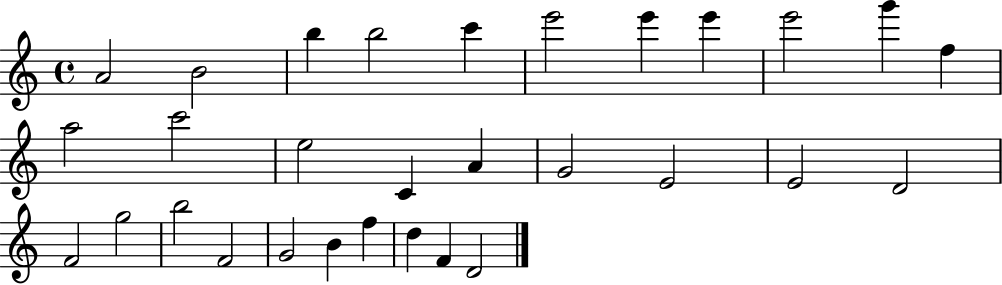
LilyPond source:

{
  \clef treble
  \time 4/4
  \defaultTimeSignature
  \key c \major
  a'2 b'2 | b''4 b''2 c'''4 | e'''2 e'''4 e'''4 | e'''2 g'''4 f''4 | \break a''2 c'''2 | e''2 c'4 a'4 | g'2 e'2 | e'2 d'2 | \break f'2 g''2 | b''2 f'2 | g'2 b'4 f''4 | d''4 f'4 d'2 | \break \bar "|."
}